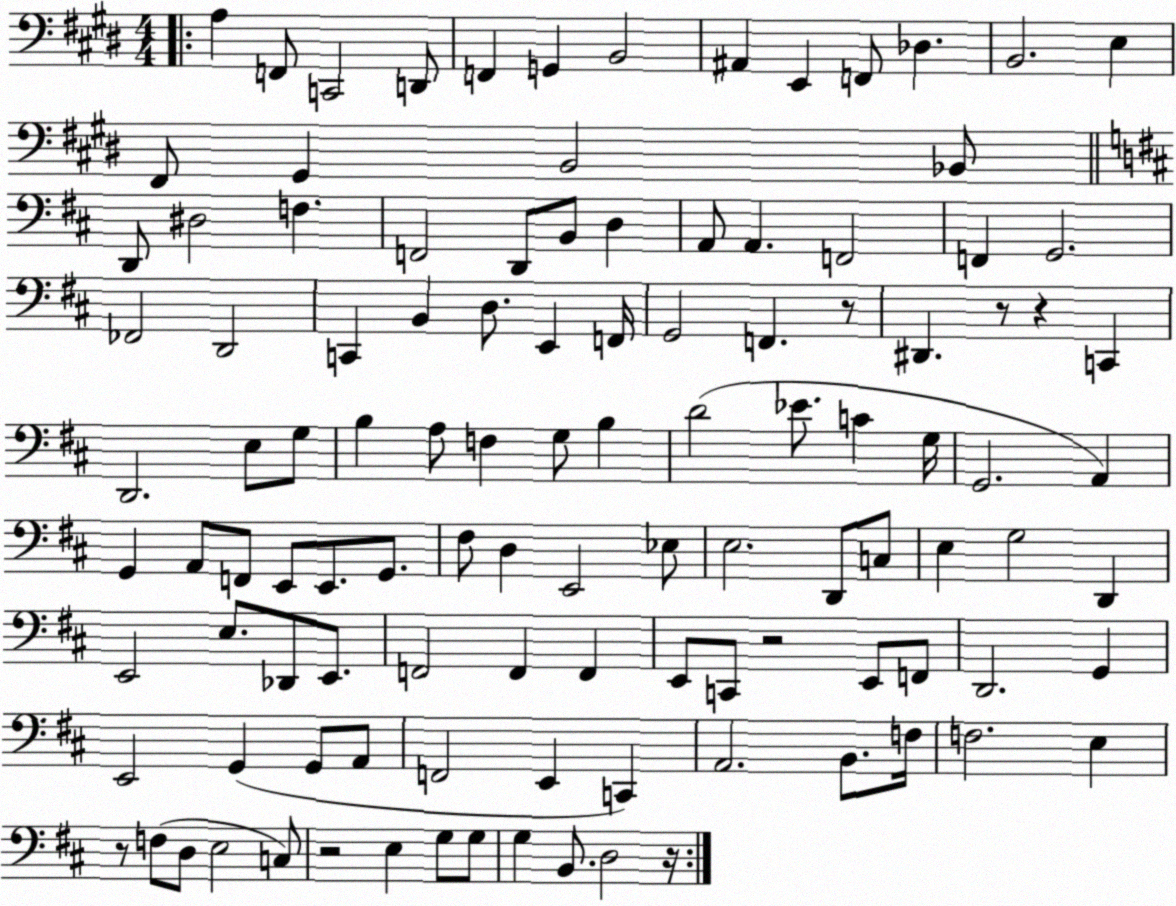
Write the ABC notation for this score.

X:1
T:
M:4/4
L:1/8
K:E clef=bass
|: A,2 =F,, =C,,4 =D,, | =F,,2 =G,,2 B,,4 | ^A,,2 E,,2 =F,, _D,3 | B,,6 E,2 |
F,, G,,2 B,,4 _B,, ||
K:Bm clef=bass
D,, ^D,4 =F,3 | =F,,4 D,, B,, D,2 | A,, A,,3 =F,,4 | =F,,2 G,,6 |
_F,,4 D,,4 | =C,,2 B,,2 D,3/2 E,,2 =F,,/2 | G,,4 =F,,3 z | ^D,,3 z z2 =C,,2 |
D,,6 E, G, | B,2 A, =F,2 G, B,2 | (D4 _E3/2 =C2 G,/2 | G,,6 A,,2) |
G,,2 A,, =F,, E,, E,,3/2 G,,3/2 | F, D,2 E,,4 _E, | E,6 D,, =C, | E,2 G,4 D,,2 |
E,,4 E,3/2 _D,, E,,3/2 | =F,,4 =F,,2 =F,,2 | E,, =C,, z4 E,, =F,, | D,,6 G,,2 |
E,,4 (G,,2 G,, A,, | =F,,4 E,,2 =C,,2) | A,,6 B,,3/2 =F,/2 | =F,6 E,2 |
z (=F, D, E,4 =C,) | z4 E,2 G, G, | G,2 B,,3/2 D,4 z/2 :|